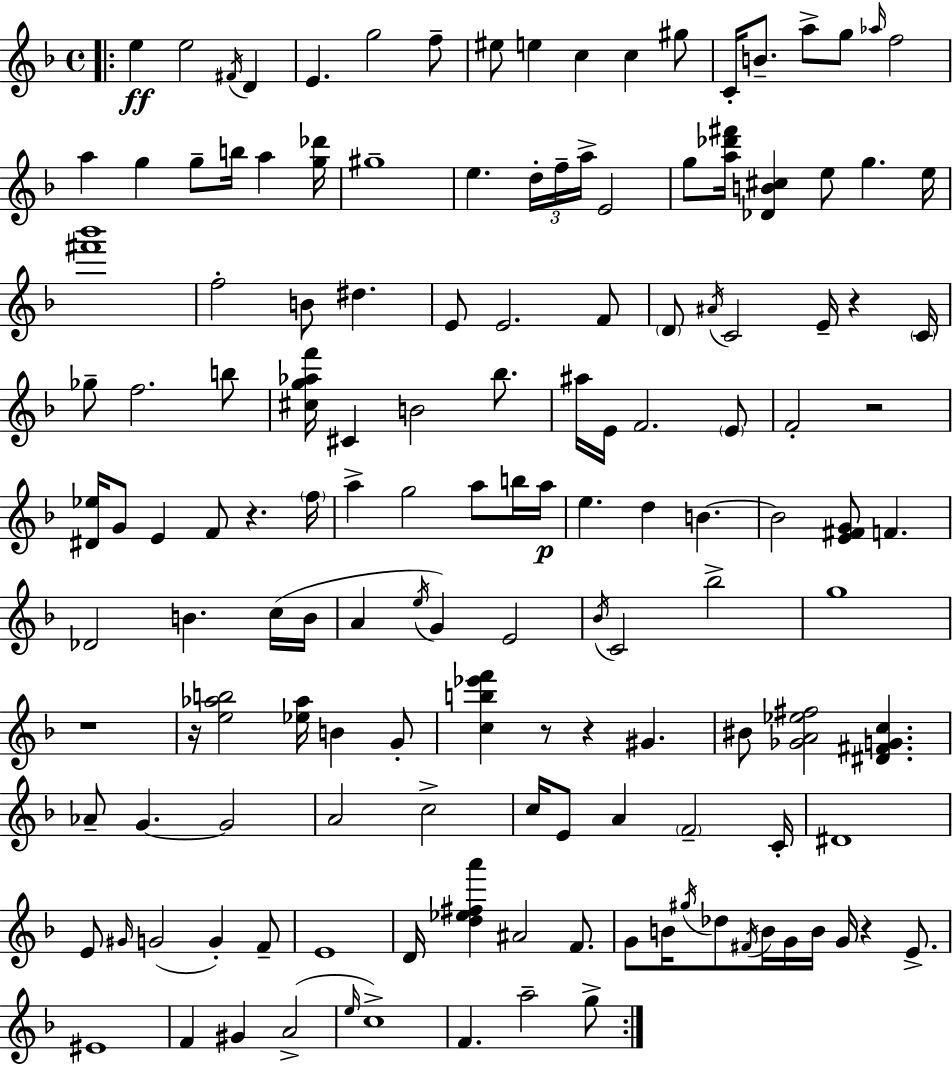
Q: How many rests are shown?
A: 8